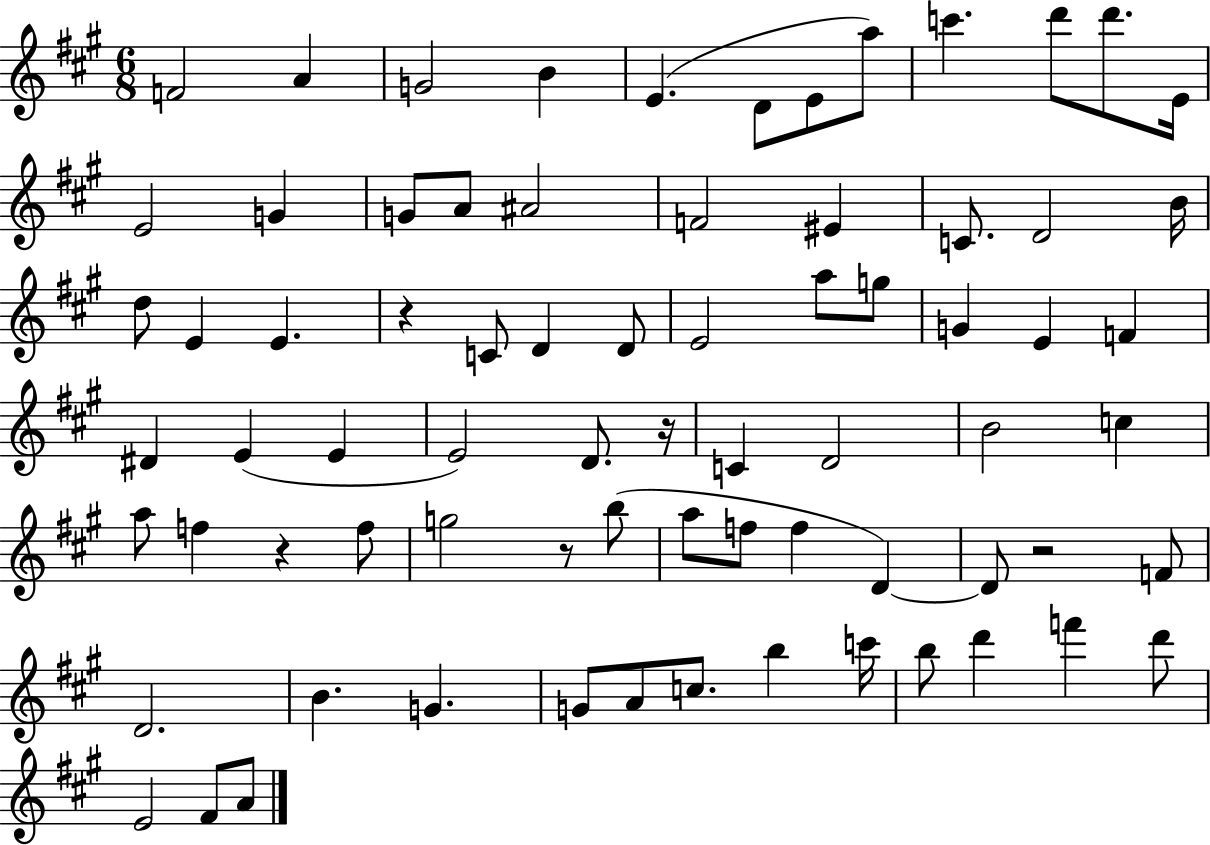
{
  \clef treble
  \numericTimeSignature
  \time 6/8
  \key a \major
  f'2 a'4 | g'2 b'4 | e'4.( d'8 e'8 a''8) | c'''4. d'''8 d'''8. e'16 | \break e'2 g'4 | g'8 a'8 ais'2 | f'2 eis'4 | c'8. d'2 b'16 | \break d''8 e'4 e'4. | r4 c'8 d'4 d'8 | e'2 a''8 g''8 | g'4 e'4 f'4 | \break dis'4 e'4( e'4 | e'2) d'8. r16 | c'4 d'2 | b'2 c''4 | \break a''8 f''4 r4 f''8 | g''2 r8 b''8( | a''8 f''8 f''4 d'4~) | d'8 r2 f'8 | \break d'2. | b'4. g'4. | g'8 a'8 c''8. b''4 c'''16 | b''8 d'''4 f'''4 d'''8 | \break e'2 fis'8 a'8 | \bar "|."
}